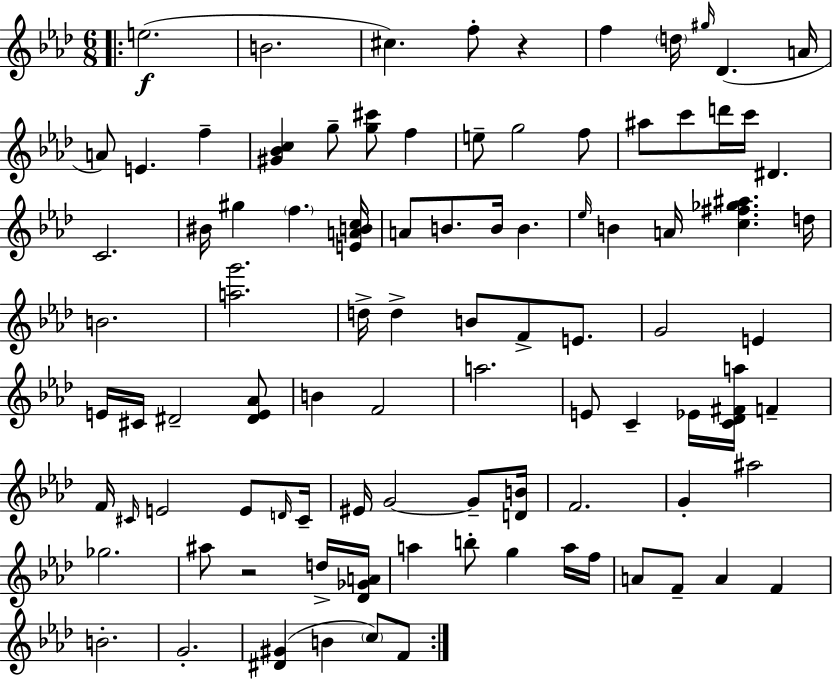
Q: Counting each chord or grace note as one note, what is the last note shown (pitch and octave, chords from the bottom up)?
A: F4